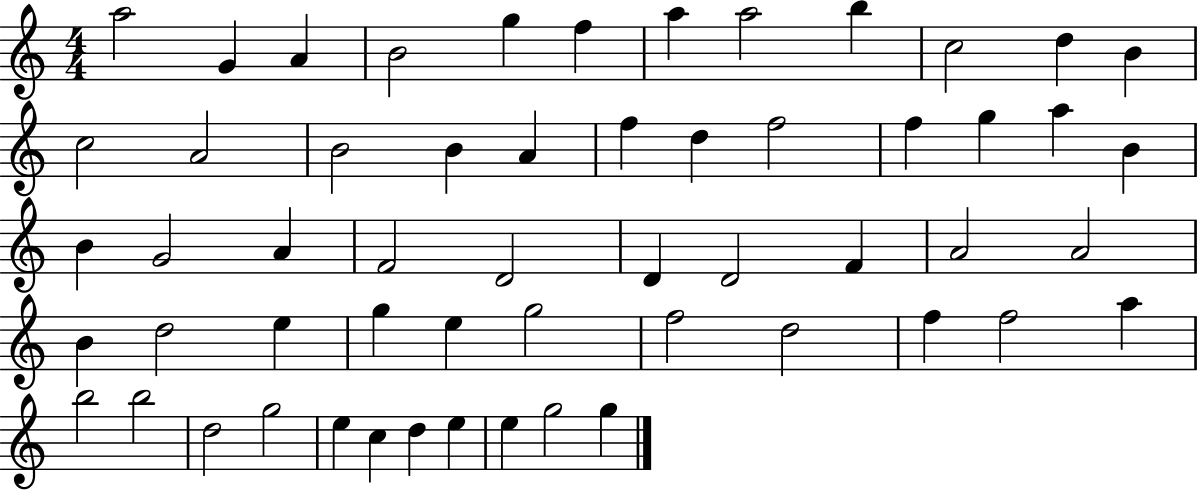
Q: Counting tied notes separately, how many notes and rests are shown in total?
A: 56